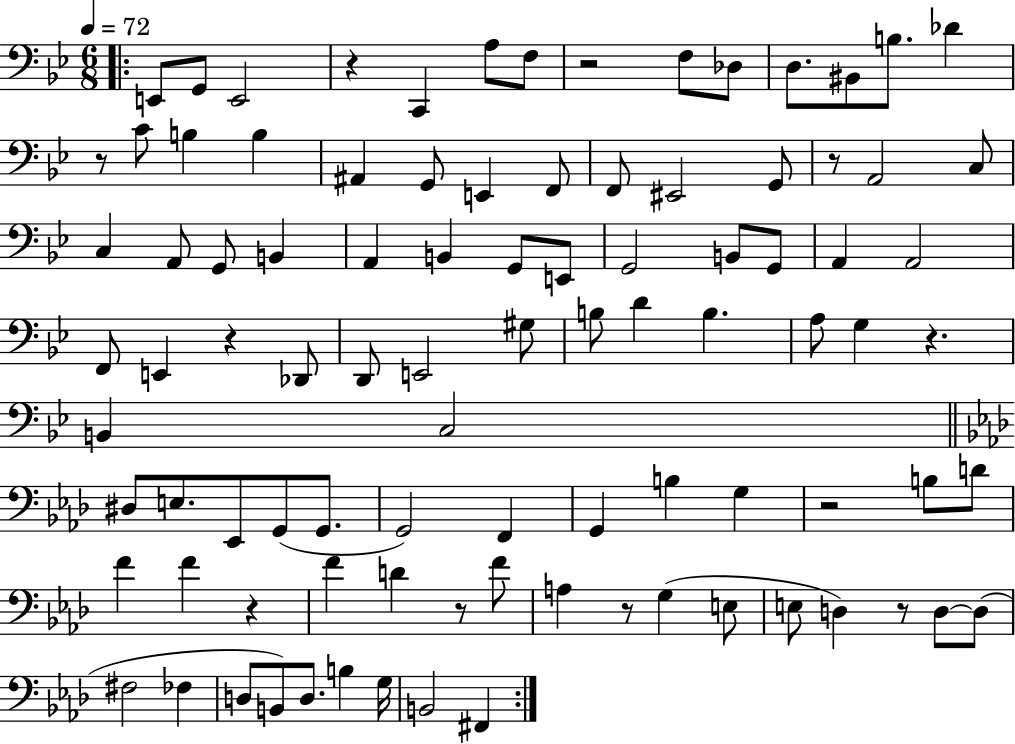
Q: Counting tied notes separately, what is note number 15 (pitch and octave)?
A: B3